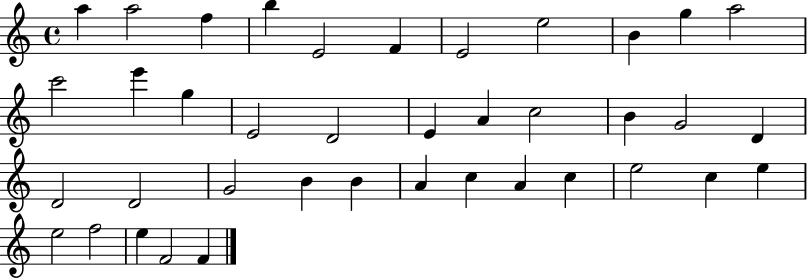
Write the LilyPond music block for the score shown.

{
  \clef treble
  \time 4/4
  \defaultTimeSignature
  \key c \major
  a''4 a''2 f''4 | b''4 e'2 f'4 | e'2 e''2 | b'4 g''4 a''2 | \break c'''2 e'''4 g''4 | e'2 d'2 | e'4 a'4 c''2 | b'4 g'2 d'4 | \break d'2 d'2 | g'2 b'4 b'4 | a'4 c''4 a'4 c''4 | e''2 c''4 e''4 | \break e''2 f''2 | e''4 f'2 f'4 | \bar "|."
}